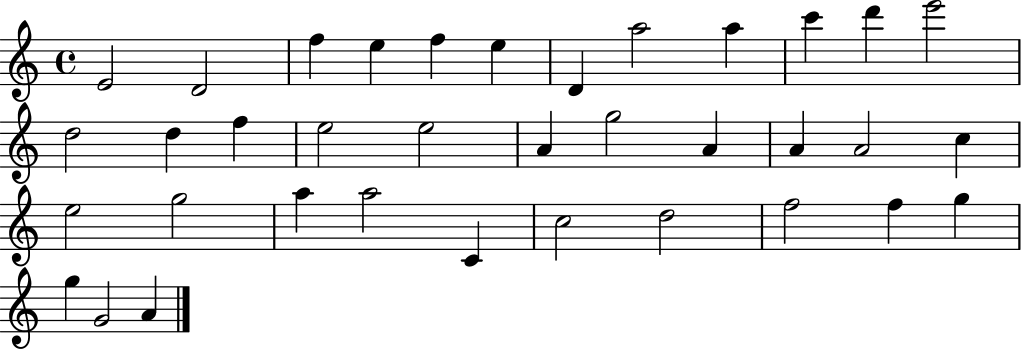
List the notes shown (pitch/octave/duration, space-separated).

E4/h D4/h F5/q E5/q F5/q E5/q D4/q A5/h A5/q C6/q D6/q E6/h D5/h D5/q F5/q E5/h E5/h A4/q G5/h A4/q A4/q A4/h C5/q E5/h G5/h A5/q A5/h C4/q C5/h D5/h F5/h F5/q G5/q G5/q G4/h A4/q